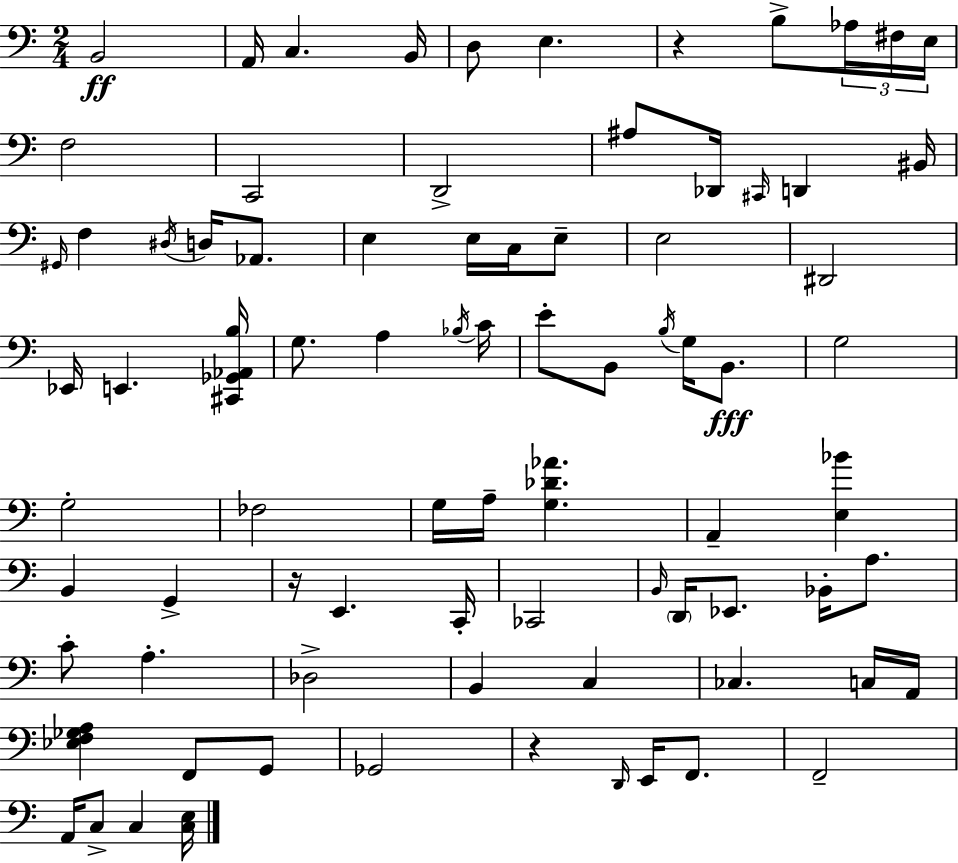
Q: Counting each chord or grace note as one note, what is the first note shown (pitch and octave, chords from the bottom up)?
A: B2